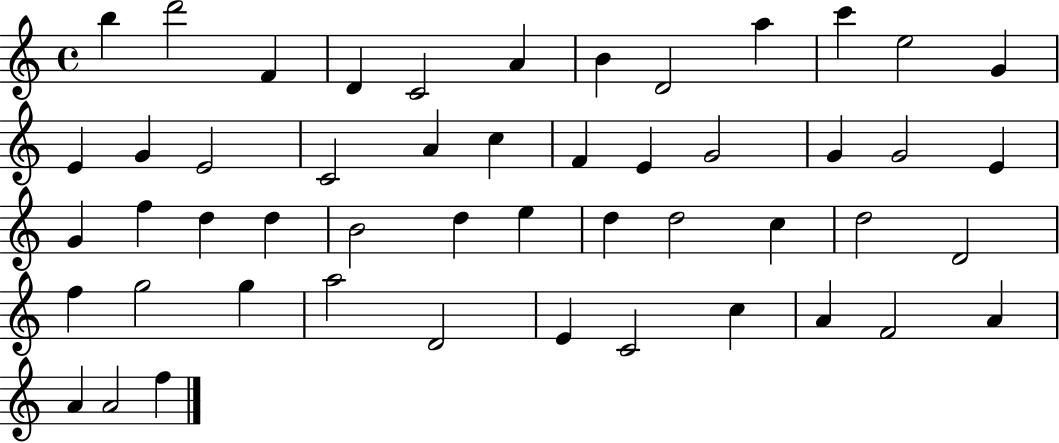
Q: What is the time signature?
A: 4/4